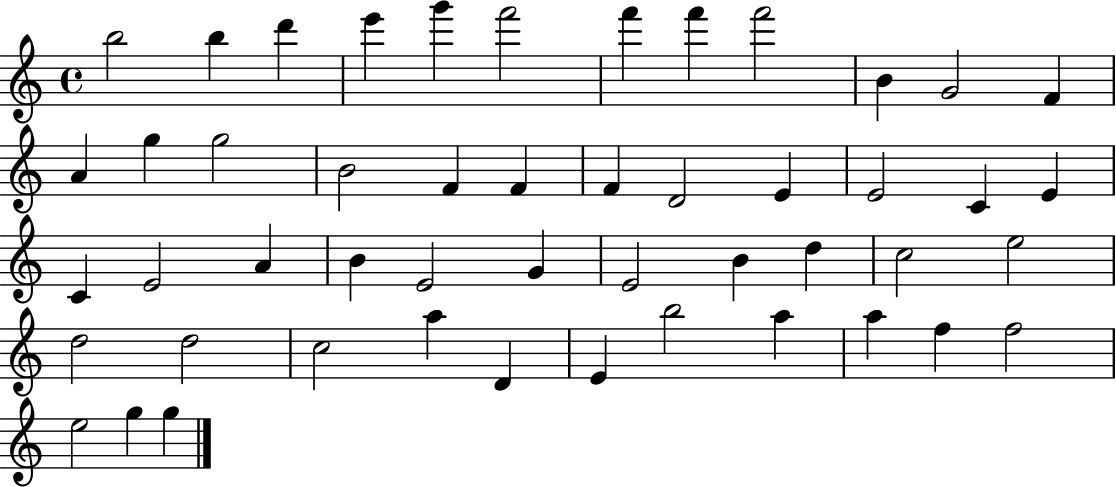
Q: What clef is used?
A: treble